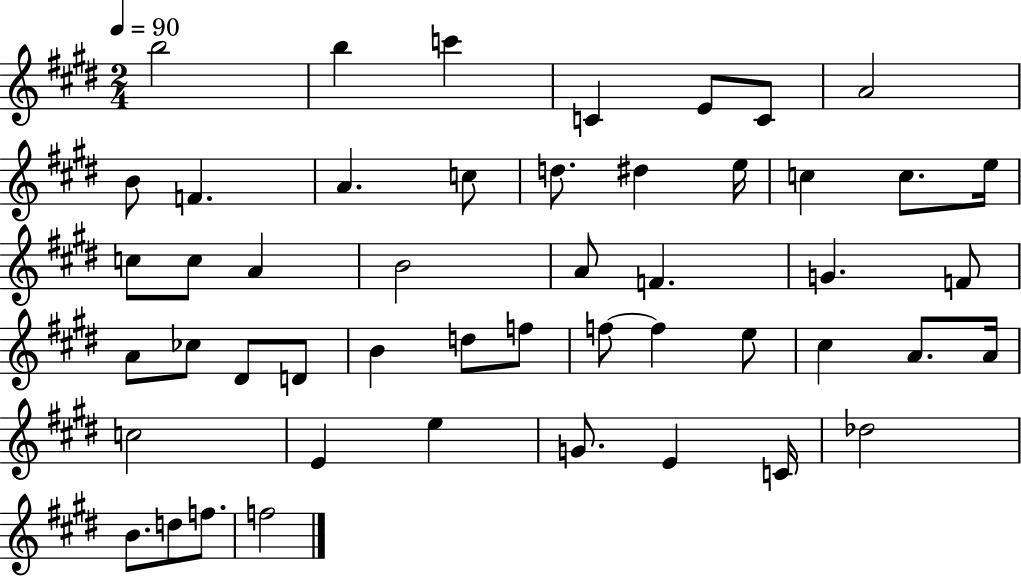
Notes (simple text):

B5/h B5/q C6/q C4/q E4/e C4/e A4/h B4/e F4/q. A4/q. C5/e D5/e. D#5/q E5/s C5/q C5/e. E5/s C5/e C5/e A4/q B4/h A4/e F4/q. G4/q. F4/e A4/e Cb5/e D#4/e D4/e B4/q D5/e F5/e F5/e F5/q E5/e C#5/q A4/e. A4/s C5/h E4/q E5/q G4/e. E4/q C4/s Db5/h B4/e. D5/e F5/e. F5/h